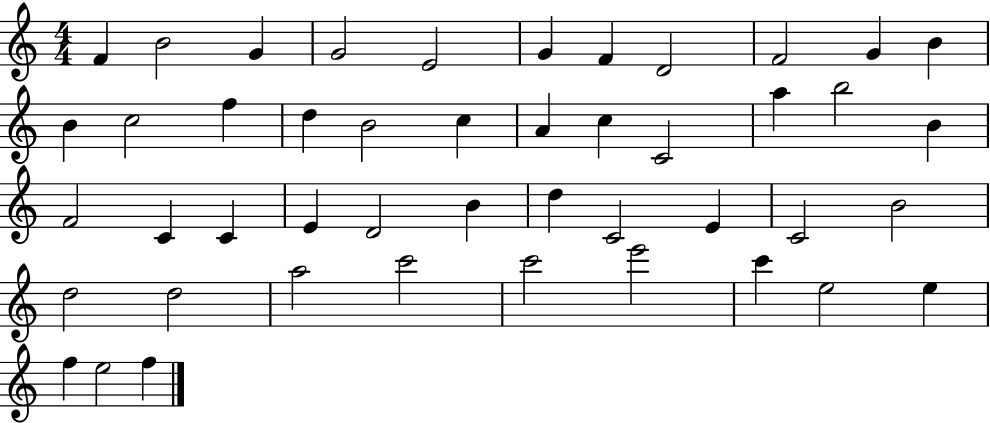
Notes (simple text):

F4/q B4/h G4/q G4/h E4/h G4/q F4/q D4/h F4/h G4/q B4/q B4/q C5/h F5/q D5/q B4/h C5/q A4/q C5/q C4/h A5/q B5/h B4/q F4/h C4/q C4/q E4/q D4/h B4/q D5/q C4/h E4/q C4/h B4/h D5/h D5/h A5/h C6/h C6/h E6/h C6/q E5/h E5/q F5/q E5/h F5/q